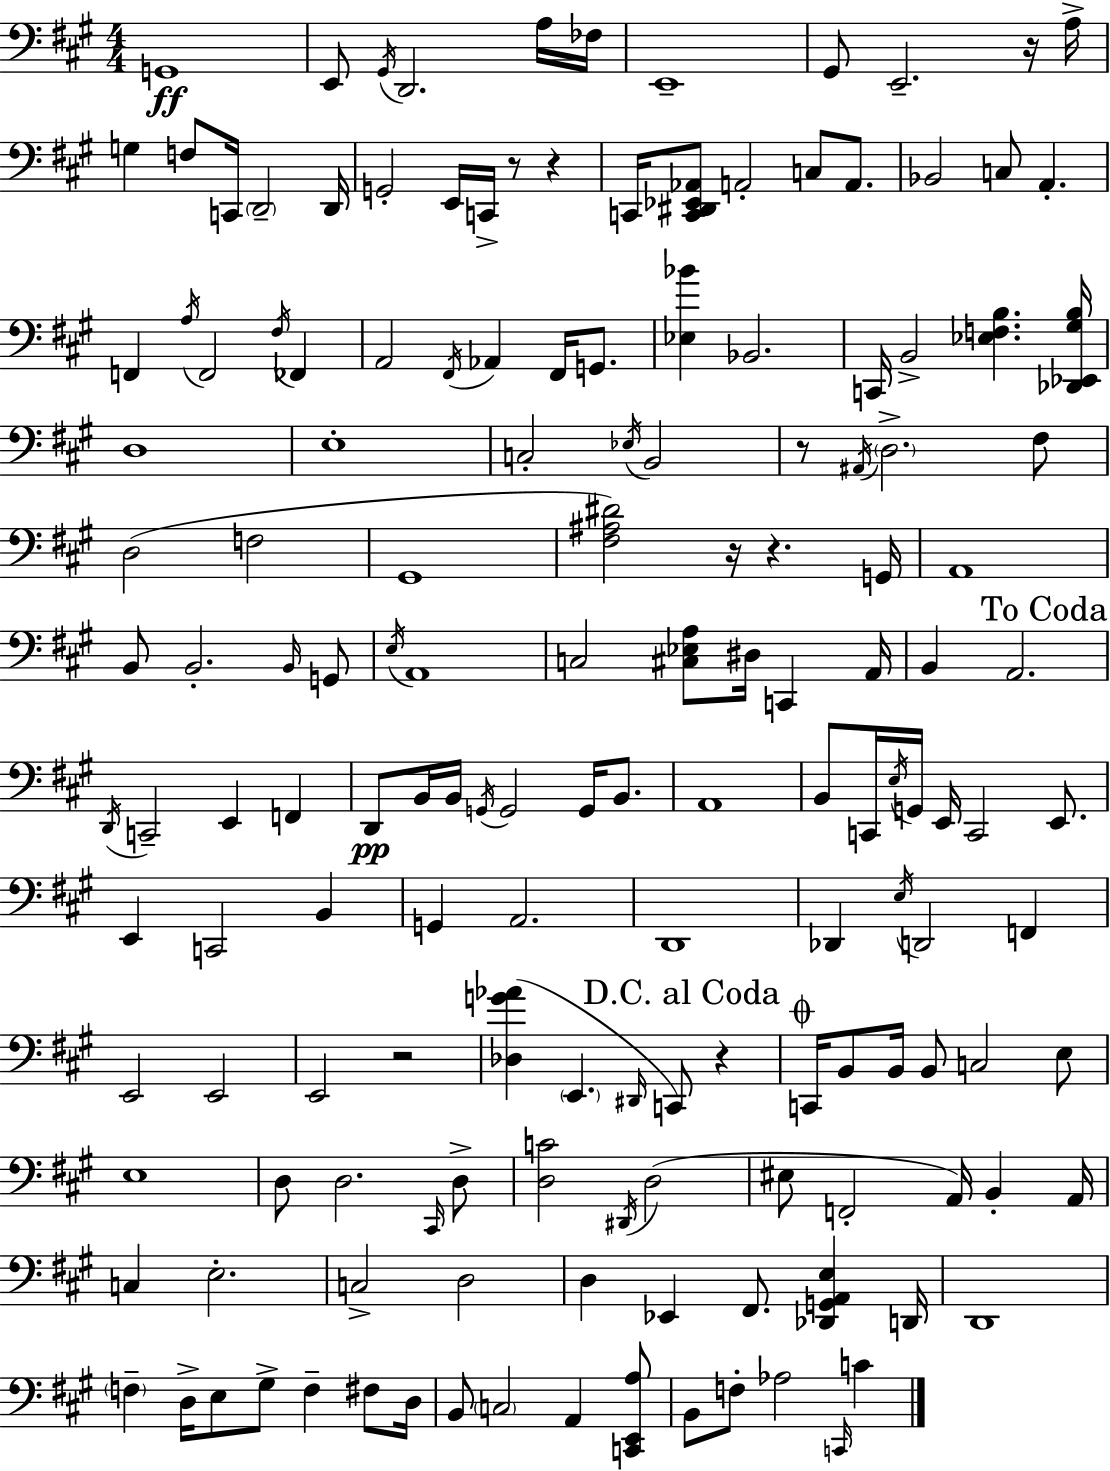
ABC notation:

X:1
T:
M:4/4
L:1/8
K:A clef=bass
!ff!=G,,8 | E,, {/G,,/2} D,,6 A,/2 _F,/2 | !tenuto!E,,8 | G,, !tenuto!E,,6 z/2 !accent!A,/2 |
=G,2 =F, =C,,/2 !tenuto!D,,4 D,,/2 | .=G,,4 E,,/2 !accent!=C,,/2 z z2 | =C,,/2 [=C,,^D,,_E,,_A,,] .=A,,4 =C, =A,,3/2 | _B,,4 =C, .A,,3 |
=F,,2 {/A,/2} =F,,4 {/^F,/2} _F,,2 | A,,4 {/F,,/2} _A,,2 F,,/2 =G,,3/2 | [_E,_B]2 _B,,6 | =C,,/2 !accent!B,,4 [_E,=F,B,]3 [_D,,_E,,G,B,]/2 |
D,8 | .E,8 | .=C,4 {/_E,/2} B,,4 | z {/^A,,/2} !accent!D,6 F, |
(D,4 =F,4 | G,,8 | [F,^A,^D]4) z/2 z3 =G,,/2 | A,,8 |
B,, .B,,6 {B,,/2} =G,, | {/E,/2} A,,8 | =C,4 [^C,_E,A,] ^D,/2 =C,,2 A,,/2 | B,,2 A,,6 "^To Coda"|
{/D,,/2} !tenuto!=C,,4 E,,2 =F,,2 | !pp!D,, B,,/2 B,,/2 {/=G,,/2} =G,,4 =G,,/2 B,,3/2 | A,,8 | B,, =C,,/2 {/E,/2} =G,,/2 E,,/2 =C,,4 E,,3/2 |
E,,2 =C,,4 B,,2 | =G,,2 A,,6 | D,,8 | _D,,2 {/E,/2} =D,,4 =F,,2 |
E,,4 E,,4 | E,,4 z4 | ([_D,=G_A]2 E,,3 {^D,,/2} =C,,) z2 "^D.C. al Coda"| !coda!=C,,/2 B,, B,,/2 B,, =C,4 E, |
E,8 | D, D,6 {C,,/2} !accent!D, | [D,=C]4 {/^D,,/2} (=D,4 | ^E, .=F,,4 A,,/2) .B,,2 A,,/2 |
=C,2 .E,6 | !accent!=C,4 D,4 | D,2 _E,,2 F,,3/2 [_D,,=G,,A,,=E,]2 =D,,/2 | D,,8 |
!tenuto!=F,2 !accent!D,/2 E, !accent!G, !tenuto!=F,2 ^F, D,/2 | B,, =C,4 A,,2 [=C,,E,,A,] | B,, .=F, _A,4 {=C,,/2} =C2 |]